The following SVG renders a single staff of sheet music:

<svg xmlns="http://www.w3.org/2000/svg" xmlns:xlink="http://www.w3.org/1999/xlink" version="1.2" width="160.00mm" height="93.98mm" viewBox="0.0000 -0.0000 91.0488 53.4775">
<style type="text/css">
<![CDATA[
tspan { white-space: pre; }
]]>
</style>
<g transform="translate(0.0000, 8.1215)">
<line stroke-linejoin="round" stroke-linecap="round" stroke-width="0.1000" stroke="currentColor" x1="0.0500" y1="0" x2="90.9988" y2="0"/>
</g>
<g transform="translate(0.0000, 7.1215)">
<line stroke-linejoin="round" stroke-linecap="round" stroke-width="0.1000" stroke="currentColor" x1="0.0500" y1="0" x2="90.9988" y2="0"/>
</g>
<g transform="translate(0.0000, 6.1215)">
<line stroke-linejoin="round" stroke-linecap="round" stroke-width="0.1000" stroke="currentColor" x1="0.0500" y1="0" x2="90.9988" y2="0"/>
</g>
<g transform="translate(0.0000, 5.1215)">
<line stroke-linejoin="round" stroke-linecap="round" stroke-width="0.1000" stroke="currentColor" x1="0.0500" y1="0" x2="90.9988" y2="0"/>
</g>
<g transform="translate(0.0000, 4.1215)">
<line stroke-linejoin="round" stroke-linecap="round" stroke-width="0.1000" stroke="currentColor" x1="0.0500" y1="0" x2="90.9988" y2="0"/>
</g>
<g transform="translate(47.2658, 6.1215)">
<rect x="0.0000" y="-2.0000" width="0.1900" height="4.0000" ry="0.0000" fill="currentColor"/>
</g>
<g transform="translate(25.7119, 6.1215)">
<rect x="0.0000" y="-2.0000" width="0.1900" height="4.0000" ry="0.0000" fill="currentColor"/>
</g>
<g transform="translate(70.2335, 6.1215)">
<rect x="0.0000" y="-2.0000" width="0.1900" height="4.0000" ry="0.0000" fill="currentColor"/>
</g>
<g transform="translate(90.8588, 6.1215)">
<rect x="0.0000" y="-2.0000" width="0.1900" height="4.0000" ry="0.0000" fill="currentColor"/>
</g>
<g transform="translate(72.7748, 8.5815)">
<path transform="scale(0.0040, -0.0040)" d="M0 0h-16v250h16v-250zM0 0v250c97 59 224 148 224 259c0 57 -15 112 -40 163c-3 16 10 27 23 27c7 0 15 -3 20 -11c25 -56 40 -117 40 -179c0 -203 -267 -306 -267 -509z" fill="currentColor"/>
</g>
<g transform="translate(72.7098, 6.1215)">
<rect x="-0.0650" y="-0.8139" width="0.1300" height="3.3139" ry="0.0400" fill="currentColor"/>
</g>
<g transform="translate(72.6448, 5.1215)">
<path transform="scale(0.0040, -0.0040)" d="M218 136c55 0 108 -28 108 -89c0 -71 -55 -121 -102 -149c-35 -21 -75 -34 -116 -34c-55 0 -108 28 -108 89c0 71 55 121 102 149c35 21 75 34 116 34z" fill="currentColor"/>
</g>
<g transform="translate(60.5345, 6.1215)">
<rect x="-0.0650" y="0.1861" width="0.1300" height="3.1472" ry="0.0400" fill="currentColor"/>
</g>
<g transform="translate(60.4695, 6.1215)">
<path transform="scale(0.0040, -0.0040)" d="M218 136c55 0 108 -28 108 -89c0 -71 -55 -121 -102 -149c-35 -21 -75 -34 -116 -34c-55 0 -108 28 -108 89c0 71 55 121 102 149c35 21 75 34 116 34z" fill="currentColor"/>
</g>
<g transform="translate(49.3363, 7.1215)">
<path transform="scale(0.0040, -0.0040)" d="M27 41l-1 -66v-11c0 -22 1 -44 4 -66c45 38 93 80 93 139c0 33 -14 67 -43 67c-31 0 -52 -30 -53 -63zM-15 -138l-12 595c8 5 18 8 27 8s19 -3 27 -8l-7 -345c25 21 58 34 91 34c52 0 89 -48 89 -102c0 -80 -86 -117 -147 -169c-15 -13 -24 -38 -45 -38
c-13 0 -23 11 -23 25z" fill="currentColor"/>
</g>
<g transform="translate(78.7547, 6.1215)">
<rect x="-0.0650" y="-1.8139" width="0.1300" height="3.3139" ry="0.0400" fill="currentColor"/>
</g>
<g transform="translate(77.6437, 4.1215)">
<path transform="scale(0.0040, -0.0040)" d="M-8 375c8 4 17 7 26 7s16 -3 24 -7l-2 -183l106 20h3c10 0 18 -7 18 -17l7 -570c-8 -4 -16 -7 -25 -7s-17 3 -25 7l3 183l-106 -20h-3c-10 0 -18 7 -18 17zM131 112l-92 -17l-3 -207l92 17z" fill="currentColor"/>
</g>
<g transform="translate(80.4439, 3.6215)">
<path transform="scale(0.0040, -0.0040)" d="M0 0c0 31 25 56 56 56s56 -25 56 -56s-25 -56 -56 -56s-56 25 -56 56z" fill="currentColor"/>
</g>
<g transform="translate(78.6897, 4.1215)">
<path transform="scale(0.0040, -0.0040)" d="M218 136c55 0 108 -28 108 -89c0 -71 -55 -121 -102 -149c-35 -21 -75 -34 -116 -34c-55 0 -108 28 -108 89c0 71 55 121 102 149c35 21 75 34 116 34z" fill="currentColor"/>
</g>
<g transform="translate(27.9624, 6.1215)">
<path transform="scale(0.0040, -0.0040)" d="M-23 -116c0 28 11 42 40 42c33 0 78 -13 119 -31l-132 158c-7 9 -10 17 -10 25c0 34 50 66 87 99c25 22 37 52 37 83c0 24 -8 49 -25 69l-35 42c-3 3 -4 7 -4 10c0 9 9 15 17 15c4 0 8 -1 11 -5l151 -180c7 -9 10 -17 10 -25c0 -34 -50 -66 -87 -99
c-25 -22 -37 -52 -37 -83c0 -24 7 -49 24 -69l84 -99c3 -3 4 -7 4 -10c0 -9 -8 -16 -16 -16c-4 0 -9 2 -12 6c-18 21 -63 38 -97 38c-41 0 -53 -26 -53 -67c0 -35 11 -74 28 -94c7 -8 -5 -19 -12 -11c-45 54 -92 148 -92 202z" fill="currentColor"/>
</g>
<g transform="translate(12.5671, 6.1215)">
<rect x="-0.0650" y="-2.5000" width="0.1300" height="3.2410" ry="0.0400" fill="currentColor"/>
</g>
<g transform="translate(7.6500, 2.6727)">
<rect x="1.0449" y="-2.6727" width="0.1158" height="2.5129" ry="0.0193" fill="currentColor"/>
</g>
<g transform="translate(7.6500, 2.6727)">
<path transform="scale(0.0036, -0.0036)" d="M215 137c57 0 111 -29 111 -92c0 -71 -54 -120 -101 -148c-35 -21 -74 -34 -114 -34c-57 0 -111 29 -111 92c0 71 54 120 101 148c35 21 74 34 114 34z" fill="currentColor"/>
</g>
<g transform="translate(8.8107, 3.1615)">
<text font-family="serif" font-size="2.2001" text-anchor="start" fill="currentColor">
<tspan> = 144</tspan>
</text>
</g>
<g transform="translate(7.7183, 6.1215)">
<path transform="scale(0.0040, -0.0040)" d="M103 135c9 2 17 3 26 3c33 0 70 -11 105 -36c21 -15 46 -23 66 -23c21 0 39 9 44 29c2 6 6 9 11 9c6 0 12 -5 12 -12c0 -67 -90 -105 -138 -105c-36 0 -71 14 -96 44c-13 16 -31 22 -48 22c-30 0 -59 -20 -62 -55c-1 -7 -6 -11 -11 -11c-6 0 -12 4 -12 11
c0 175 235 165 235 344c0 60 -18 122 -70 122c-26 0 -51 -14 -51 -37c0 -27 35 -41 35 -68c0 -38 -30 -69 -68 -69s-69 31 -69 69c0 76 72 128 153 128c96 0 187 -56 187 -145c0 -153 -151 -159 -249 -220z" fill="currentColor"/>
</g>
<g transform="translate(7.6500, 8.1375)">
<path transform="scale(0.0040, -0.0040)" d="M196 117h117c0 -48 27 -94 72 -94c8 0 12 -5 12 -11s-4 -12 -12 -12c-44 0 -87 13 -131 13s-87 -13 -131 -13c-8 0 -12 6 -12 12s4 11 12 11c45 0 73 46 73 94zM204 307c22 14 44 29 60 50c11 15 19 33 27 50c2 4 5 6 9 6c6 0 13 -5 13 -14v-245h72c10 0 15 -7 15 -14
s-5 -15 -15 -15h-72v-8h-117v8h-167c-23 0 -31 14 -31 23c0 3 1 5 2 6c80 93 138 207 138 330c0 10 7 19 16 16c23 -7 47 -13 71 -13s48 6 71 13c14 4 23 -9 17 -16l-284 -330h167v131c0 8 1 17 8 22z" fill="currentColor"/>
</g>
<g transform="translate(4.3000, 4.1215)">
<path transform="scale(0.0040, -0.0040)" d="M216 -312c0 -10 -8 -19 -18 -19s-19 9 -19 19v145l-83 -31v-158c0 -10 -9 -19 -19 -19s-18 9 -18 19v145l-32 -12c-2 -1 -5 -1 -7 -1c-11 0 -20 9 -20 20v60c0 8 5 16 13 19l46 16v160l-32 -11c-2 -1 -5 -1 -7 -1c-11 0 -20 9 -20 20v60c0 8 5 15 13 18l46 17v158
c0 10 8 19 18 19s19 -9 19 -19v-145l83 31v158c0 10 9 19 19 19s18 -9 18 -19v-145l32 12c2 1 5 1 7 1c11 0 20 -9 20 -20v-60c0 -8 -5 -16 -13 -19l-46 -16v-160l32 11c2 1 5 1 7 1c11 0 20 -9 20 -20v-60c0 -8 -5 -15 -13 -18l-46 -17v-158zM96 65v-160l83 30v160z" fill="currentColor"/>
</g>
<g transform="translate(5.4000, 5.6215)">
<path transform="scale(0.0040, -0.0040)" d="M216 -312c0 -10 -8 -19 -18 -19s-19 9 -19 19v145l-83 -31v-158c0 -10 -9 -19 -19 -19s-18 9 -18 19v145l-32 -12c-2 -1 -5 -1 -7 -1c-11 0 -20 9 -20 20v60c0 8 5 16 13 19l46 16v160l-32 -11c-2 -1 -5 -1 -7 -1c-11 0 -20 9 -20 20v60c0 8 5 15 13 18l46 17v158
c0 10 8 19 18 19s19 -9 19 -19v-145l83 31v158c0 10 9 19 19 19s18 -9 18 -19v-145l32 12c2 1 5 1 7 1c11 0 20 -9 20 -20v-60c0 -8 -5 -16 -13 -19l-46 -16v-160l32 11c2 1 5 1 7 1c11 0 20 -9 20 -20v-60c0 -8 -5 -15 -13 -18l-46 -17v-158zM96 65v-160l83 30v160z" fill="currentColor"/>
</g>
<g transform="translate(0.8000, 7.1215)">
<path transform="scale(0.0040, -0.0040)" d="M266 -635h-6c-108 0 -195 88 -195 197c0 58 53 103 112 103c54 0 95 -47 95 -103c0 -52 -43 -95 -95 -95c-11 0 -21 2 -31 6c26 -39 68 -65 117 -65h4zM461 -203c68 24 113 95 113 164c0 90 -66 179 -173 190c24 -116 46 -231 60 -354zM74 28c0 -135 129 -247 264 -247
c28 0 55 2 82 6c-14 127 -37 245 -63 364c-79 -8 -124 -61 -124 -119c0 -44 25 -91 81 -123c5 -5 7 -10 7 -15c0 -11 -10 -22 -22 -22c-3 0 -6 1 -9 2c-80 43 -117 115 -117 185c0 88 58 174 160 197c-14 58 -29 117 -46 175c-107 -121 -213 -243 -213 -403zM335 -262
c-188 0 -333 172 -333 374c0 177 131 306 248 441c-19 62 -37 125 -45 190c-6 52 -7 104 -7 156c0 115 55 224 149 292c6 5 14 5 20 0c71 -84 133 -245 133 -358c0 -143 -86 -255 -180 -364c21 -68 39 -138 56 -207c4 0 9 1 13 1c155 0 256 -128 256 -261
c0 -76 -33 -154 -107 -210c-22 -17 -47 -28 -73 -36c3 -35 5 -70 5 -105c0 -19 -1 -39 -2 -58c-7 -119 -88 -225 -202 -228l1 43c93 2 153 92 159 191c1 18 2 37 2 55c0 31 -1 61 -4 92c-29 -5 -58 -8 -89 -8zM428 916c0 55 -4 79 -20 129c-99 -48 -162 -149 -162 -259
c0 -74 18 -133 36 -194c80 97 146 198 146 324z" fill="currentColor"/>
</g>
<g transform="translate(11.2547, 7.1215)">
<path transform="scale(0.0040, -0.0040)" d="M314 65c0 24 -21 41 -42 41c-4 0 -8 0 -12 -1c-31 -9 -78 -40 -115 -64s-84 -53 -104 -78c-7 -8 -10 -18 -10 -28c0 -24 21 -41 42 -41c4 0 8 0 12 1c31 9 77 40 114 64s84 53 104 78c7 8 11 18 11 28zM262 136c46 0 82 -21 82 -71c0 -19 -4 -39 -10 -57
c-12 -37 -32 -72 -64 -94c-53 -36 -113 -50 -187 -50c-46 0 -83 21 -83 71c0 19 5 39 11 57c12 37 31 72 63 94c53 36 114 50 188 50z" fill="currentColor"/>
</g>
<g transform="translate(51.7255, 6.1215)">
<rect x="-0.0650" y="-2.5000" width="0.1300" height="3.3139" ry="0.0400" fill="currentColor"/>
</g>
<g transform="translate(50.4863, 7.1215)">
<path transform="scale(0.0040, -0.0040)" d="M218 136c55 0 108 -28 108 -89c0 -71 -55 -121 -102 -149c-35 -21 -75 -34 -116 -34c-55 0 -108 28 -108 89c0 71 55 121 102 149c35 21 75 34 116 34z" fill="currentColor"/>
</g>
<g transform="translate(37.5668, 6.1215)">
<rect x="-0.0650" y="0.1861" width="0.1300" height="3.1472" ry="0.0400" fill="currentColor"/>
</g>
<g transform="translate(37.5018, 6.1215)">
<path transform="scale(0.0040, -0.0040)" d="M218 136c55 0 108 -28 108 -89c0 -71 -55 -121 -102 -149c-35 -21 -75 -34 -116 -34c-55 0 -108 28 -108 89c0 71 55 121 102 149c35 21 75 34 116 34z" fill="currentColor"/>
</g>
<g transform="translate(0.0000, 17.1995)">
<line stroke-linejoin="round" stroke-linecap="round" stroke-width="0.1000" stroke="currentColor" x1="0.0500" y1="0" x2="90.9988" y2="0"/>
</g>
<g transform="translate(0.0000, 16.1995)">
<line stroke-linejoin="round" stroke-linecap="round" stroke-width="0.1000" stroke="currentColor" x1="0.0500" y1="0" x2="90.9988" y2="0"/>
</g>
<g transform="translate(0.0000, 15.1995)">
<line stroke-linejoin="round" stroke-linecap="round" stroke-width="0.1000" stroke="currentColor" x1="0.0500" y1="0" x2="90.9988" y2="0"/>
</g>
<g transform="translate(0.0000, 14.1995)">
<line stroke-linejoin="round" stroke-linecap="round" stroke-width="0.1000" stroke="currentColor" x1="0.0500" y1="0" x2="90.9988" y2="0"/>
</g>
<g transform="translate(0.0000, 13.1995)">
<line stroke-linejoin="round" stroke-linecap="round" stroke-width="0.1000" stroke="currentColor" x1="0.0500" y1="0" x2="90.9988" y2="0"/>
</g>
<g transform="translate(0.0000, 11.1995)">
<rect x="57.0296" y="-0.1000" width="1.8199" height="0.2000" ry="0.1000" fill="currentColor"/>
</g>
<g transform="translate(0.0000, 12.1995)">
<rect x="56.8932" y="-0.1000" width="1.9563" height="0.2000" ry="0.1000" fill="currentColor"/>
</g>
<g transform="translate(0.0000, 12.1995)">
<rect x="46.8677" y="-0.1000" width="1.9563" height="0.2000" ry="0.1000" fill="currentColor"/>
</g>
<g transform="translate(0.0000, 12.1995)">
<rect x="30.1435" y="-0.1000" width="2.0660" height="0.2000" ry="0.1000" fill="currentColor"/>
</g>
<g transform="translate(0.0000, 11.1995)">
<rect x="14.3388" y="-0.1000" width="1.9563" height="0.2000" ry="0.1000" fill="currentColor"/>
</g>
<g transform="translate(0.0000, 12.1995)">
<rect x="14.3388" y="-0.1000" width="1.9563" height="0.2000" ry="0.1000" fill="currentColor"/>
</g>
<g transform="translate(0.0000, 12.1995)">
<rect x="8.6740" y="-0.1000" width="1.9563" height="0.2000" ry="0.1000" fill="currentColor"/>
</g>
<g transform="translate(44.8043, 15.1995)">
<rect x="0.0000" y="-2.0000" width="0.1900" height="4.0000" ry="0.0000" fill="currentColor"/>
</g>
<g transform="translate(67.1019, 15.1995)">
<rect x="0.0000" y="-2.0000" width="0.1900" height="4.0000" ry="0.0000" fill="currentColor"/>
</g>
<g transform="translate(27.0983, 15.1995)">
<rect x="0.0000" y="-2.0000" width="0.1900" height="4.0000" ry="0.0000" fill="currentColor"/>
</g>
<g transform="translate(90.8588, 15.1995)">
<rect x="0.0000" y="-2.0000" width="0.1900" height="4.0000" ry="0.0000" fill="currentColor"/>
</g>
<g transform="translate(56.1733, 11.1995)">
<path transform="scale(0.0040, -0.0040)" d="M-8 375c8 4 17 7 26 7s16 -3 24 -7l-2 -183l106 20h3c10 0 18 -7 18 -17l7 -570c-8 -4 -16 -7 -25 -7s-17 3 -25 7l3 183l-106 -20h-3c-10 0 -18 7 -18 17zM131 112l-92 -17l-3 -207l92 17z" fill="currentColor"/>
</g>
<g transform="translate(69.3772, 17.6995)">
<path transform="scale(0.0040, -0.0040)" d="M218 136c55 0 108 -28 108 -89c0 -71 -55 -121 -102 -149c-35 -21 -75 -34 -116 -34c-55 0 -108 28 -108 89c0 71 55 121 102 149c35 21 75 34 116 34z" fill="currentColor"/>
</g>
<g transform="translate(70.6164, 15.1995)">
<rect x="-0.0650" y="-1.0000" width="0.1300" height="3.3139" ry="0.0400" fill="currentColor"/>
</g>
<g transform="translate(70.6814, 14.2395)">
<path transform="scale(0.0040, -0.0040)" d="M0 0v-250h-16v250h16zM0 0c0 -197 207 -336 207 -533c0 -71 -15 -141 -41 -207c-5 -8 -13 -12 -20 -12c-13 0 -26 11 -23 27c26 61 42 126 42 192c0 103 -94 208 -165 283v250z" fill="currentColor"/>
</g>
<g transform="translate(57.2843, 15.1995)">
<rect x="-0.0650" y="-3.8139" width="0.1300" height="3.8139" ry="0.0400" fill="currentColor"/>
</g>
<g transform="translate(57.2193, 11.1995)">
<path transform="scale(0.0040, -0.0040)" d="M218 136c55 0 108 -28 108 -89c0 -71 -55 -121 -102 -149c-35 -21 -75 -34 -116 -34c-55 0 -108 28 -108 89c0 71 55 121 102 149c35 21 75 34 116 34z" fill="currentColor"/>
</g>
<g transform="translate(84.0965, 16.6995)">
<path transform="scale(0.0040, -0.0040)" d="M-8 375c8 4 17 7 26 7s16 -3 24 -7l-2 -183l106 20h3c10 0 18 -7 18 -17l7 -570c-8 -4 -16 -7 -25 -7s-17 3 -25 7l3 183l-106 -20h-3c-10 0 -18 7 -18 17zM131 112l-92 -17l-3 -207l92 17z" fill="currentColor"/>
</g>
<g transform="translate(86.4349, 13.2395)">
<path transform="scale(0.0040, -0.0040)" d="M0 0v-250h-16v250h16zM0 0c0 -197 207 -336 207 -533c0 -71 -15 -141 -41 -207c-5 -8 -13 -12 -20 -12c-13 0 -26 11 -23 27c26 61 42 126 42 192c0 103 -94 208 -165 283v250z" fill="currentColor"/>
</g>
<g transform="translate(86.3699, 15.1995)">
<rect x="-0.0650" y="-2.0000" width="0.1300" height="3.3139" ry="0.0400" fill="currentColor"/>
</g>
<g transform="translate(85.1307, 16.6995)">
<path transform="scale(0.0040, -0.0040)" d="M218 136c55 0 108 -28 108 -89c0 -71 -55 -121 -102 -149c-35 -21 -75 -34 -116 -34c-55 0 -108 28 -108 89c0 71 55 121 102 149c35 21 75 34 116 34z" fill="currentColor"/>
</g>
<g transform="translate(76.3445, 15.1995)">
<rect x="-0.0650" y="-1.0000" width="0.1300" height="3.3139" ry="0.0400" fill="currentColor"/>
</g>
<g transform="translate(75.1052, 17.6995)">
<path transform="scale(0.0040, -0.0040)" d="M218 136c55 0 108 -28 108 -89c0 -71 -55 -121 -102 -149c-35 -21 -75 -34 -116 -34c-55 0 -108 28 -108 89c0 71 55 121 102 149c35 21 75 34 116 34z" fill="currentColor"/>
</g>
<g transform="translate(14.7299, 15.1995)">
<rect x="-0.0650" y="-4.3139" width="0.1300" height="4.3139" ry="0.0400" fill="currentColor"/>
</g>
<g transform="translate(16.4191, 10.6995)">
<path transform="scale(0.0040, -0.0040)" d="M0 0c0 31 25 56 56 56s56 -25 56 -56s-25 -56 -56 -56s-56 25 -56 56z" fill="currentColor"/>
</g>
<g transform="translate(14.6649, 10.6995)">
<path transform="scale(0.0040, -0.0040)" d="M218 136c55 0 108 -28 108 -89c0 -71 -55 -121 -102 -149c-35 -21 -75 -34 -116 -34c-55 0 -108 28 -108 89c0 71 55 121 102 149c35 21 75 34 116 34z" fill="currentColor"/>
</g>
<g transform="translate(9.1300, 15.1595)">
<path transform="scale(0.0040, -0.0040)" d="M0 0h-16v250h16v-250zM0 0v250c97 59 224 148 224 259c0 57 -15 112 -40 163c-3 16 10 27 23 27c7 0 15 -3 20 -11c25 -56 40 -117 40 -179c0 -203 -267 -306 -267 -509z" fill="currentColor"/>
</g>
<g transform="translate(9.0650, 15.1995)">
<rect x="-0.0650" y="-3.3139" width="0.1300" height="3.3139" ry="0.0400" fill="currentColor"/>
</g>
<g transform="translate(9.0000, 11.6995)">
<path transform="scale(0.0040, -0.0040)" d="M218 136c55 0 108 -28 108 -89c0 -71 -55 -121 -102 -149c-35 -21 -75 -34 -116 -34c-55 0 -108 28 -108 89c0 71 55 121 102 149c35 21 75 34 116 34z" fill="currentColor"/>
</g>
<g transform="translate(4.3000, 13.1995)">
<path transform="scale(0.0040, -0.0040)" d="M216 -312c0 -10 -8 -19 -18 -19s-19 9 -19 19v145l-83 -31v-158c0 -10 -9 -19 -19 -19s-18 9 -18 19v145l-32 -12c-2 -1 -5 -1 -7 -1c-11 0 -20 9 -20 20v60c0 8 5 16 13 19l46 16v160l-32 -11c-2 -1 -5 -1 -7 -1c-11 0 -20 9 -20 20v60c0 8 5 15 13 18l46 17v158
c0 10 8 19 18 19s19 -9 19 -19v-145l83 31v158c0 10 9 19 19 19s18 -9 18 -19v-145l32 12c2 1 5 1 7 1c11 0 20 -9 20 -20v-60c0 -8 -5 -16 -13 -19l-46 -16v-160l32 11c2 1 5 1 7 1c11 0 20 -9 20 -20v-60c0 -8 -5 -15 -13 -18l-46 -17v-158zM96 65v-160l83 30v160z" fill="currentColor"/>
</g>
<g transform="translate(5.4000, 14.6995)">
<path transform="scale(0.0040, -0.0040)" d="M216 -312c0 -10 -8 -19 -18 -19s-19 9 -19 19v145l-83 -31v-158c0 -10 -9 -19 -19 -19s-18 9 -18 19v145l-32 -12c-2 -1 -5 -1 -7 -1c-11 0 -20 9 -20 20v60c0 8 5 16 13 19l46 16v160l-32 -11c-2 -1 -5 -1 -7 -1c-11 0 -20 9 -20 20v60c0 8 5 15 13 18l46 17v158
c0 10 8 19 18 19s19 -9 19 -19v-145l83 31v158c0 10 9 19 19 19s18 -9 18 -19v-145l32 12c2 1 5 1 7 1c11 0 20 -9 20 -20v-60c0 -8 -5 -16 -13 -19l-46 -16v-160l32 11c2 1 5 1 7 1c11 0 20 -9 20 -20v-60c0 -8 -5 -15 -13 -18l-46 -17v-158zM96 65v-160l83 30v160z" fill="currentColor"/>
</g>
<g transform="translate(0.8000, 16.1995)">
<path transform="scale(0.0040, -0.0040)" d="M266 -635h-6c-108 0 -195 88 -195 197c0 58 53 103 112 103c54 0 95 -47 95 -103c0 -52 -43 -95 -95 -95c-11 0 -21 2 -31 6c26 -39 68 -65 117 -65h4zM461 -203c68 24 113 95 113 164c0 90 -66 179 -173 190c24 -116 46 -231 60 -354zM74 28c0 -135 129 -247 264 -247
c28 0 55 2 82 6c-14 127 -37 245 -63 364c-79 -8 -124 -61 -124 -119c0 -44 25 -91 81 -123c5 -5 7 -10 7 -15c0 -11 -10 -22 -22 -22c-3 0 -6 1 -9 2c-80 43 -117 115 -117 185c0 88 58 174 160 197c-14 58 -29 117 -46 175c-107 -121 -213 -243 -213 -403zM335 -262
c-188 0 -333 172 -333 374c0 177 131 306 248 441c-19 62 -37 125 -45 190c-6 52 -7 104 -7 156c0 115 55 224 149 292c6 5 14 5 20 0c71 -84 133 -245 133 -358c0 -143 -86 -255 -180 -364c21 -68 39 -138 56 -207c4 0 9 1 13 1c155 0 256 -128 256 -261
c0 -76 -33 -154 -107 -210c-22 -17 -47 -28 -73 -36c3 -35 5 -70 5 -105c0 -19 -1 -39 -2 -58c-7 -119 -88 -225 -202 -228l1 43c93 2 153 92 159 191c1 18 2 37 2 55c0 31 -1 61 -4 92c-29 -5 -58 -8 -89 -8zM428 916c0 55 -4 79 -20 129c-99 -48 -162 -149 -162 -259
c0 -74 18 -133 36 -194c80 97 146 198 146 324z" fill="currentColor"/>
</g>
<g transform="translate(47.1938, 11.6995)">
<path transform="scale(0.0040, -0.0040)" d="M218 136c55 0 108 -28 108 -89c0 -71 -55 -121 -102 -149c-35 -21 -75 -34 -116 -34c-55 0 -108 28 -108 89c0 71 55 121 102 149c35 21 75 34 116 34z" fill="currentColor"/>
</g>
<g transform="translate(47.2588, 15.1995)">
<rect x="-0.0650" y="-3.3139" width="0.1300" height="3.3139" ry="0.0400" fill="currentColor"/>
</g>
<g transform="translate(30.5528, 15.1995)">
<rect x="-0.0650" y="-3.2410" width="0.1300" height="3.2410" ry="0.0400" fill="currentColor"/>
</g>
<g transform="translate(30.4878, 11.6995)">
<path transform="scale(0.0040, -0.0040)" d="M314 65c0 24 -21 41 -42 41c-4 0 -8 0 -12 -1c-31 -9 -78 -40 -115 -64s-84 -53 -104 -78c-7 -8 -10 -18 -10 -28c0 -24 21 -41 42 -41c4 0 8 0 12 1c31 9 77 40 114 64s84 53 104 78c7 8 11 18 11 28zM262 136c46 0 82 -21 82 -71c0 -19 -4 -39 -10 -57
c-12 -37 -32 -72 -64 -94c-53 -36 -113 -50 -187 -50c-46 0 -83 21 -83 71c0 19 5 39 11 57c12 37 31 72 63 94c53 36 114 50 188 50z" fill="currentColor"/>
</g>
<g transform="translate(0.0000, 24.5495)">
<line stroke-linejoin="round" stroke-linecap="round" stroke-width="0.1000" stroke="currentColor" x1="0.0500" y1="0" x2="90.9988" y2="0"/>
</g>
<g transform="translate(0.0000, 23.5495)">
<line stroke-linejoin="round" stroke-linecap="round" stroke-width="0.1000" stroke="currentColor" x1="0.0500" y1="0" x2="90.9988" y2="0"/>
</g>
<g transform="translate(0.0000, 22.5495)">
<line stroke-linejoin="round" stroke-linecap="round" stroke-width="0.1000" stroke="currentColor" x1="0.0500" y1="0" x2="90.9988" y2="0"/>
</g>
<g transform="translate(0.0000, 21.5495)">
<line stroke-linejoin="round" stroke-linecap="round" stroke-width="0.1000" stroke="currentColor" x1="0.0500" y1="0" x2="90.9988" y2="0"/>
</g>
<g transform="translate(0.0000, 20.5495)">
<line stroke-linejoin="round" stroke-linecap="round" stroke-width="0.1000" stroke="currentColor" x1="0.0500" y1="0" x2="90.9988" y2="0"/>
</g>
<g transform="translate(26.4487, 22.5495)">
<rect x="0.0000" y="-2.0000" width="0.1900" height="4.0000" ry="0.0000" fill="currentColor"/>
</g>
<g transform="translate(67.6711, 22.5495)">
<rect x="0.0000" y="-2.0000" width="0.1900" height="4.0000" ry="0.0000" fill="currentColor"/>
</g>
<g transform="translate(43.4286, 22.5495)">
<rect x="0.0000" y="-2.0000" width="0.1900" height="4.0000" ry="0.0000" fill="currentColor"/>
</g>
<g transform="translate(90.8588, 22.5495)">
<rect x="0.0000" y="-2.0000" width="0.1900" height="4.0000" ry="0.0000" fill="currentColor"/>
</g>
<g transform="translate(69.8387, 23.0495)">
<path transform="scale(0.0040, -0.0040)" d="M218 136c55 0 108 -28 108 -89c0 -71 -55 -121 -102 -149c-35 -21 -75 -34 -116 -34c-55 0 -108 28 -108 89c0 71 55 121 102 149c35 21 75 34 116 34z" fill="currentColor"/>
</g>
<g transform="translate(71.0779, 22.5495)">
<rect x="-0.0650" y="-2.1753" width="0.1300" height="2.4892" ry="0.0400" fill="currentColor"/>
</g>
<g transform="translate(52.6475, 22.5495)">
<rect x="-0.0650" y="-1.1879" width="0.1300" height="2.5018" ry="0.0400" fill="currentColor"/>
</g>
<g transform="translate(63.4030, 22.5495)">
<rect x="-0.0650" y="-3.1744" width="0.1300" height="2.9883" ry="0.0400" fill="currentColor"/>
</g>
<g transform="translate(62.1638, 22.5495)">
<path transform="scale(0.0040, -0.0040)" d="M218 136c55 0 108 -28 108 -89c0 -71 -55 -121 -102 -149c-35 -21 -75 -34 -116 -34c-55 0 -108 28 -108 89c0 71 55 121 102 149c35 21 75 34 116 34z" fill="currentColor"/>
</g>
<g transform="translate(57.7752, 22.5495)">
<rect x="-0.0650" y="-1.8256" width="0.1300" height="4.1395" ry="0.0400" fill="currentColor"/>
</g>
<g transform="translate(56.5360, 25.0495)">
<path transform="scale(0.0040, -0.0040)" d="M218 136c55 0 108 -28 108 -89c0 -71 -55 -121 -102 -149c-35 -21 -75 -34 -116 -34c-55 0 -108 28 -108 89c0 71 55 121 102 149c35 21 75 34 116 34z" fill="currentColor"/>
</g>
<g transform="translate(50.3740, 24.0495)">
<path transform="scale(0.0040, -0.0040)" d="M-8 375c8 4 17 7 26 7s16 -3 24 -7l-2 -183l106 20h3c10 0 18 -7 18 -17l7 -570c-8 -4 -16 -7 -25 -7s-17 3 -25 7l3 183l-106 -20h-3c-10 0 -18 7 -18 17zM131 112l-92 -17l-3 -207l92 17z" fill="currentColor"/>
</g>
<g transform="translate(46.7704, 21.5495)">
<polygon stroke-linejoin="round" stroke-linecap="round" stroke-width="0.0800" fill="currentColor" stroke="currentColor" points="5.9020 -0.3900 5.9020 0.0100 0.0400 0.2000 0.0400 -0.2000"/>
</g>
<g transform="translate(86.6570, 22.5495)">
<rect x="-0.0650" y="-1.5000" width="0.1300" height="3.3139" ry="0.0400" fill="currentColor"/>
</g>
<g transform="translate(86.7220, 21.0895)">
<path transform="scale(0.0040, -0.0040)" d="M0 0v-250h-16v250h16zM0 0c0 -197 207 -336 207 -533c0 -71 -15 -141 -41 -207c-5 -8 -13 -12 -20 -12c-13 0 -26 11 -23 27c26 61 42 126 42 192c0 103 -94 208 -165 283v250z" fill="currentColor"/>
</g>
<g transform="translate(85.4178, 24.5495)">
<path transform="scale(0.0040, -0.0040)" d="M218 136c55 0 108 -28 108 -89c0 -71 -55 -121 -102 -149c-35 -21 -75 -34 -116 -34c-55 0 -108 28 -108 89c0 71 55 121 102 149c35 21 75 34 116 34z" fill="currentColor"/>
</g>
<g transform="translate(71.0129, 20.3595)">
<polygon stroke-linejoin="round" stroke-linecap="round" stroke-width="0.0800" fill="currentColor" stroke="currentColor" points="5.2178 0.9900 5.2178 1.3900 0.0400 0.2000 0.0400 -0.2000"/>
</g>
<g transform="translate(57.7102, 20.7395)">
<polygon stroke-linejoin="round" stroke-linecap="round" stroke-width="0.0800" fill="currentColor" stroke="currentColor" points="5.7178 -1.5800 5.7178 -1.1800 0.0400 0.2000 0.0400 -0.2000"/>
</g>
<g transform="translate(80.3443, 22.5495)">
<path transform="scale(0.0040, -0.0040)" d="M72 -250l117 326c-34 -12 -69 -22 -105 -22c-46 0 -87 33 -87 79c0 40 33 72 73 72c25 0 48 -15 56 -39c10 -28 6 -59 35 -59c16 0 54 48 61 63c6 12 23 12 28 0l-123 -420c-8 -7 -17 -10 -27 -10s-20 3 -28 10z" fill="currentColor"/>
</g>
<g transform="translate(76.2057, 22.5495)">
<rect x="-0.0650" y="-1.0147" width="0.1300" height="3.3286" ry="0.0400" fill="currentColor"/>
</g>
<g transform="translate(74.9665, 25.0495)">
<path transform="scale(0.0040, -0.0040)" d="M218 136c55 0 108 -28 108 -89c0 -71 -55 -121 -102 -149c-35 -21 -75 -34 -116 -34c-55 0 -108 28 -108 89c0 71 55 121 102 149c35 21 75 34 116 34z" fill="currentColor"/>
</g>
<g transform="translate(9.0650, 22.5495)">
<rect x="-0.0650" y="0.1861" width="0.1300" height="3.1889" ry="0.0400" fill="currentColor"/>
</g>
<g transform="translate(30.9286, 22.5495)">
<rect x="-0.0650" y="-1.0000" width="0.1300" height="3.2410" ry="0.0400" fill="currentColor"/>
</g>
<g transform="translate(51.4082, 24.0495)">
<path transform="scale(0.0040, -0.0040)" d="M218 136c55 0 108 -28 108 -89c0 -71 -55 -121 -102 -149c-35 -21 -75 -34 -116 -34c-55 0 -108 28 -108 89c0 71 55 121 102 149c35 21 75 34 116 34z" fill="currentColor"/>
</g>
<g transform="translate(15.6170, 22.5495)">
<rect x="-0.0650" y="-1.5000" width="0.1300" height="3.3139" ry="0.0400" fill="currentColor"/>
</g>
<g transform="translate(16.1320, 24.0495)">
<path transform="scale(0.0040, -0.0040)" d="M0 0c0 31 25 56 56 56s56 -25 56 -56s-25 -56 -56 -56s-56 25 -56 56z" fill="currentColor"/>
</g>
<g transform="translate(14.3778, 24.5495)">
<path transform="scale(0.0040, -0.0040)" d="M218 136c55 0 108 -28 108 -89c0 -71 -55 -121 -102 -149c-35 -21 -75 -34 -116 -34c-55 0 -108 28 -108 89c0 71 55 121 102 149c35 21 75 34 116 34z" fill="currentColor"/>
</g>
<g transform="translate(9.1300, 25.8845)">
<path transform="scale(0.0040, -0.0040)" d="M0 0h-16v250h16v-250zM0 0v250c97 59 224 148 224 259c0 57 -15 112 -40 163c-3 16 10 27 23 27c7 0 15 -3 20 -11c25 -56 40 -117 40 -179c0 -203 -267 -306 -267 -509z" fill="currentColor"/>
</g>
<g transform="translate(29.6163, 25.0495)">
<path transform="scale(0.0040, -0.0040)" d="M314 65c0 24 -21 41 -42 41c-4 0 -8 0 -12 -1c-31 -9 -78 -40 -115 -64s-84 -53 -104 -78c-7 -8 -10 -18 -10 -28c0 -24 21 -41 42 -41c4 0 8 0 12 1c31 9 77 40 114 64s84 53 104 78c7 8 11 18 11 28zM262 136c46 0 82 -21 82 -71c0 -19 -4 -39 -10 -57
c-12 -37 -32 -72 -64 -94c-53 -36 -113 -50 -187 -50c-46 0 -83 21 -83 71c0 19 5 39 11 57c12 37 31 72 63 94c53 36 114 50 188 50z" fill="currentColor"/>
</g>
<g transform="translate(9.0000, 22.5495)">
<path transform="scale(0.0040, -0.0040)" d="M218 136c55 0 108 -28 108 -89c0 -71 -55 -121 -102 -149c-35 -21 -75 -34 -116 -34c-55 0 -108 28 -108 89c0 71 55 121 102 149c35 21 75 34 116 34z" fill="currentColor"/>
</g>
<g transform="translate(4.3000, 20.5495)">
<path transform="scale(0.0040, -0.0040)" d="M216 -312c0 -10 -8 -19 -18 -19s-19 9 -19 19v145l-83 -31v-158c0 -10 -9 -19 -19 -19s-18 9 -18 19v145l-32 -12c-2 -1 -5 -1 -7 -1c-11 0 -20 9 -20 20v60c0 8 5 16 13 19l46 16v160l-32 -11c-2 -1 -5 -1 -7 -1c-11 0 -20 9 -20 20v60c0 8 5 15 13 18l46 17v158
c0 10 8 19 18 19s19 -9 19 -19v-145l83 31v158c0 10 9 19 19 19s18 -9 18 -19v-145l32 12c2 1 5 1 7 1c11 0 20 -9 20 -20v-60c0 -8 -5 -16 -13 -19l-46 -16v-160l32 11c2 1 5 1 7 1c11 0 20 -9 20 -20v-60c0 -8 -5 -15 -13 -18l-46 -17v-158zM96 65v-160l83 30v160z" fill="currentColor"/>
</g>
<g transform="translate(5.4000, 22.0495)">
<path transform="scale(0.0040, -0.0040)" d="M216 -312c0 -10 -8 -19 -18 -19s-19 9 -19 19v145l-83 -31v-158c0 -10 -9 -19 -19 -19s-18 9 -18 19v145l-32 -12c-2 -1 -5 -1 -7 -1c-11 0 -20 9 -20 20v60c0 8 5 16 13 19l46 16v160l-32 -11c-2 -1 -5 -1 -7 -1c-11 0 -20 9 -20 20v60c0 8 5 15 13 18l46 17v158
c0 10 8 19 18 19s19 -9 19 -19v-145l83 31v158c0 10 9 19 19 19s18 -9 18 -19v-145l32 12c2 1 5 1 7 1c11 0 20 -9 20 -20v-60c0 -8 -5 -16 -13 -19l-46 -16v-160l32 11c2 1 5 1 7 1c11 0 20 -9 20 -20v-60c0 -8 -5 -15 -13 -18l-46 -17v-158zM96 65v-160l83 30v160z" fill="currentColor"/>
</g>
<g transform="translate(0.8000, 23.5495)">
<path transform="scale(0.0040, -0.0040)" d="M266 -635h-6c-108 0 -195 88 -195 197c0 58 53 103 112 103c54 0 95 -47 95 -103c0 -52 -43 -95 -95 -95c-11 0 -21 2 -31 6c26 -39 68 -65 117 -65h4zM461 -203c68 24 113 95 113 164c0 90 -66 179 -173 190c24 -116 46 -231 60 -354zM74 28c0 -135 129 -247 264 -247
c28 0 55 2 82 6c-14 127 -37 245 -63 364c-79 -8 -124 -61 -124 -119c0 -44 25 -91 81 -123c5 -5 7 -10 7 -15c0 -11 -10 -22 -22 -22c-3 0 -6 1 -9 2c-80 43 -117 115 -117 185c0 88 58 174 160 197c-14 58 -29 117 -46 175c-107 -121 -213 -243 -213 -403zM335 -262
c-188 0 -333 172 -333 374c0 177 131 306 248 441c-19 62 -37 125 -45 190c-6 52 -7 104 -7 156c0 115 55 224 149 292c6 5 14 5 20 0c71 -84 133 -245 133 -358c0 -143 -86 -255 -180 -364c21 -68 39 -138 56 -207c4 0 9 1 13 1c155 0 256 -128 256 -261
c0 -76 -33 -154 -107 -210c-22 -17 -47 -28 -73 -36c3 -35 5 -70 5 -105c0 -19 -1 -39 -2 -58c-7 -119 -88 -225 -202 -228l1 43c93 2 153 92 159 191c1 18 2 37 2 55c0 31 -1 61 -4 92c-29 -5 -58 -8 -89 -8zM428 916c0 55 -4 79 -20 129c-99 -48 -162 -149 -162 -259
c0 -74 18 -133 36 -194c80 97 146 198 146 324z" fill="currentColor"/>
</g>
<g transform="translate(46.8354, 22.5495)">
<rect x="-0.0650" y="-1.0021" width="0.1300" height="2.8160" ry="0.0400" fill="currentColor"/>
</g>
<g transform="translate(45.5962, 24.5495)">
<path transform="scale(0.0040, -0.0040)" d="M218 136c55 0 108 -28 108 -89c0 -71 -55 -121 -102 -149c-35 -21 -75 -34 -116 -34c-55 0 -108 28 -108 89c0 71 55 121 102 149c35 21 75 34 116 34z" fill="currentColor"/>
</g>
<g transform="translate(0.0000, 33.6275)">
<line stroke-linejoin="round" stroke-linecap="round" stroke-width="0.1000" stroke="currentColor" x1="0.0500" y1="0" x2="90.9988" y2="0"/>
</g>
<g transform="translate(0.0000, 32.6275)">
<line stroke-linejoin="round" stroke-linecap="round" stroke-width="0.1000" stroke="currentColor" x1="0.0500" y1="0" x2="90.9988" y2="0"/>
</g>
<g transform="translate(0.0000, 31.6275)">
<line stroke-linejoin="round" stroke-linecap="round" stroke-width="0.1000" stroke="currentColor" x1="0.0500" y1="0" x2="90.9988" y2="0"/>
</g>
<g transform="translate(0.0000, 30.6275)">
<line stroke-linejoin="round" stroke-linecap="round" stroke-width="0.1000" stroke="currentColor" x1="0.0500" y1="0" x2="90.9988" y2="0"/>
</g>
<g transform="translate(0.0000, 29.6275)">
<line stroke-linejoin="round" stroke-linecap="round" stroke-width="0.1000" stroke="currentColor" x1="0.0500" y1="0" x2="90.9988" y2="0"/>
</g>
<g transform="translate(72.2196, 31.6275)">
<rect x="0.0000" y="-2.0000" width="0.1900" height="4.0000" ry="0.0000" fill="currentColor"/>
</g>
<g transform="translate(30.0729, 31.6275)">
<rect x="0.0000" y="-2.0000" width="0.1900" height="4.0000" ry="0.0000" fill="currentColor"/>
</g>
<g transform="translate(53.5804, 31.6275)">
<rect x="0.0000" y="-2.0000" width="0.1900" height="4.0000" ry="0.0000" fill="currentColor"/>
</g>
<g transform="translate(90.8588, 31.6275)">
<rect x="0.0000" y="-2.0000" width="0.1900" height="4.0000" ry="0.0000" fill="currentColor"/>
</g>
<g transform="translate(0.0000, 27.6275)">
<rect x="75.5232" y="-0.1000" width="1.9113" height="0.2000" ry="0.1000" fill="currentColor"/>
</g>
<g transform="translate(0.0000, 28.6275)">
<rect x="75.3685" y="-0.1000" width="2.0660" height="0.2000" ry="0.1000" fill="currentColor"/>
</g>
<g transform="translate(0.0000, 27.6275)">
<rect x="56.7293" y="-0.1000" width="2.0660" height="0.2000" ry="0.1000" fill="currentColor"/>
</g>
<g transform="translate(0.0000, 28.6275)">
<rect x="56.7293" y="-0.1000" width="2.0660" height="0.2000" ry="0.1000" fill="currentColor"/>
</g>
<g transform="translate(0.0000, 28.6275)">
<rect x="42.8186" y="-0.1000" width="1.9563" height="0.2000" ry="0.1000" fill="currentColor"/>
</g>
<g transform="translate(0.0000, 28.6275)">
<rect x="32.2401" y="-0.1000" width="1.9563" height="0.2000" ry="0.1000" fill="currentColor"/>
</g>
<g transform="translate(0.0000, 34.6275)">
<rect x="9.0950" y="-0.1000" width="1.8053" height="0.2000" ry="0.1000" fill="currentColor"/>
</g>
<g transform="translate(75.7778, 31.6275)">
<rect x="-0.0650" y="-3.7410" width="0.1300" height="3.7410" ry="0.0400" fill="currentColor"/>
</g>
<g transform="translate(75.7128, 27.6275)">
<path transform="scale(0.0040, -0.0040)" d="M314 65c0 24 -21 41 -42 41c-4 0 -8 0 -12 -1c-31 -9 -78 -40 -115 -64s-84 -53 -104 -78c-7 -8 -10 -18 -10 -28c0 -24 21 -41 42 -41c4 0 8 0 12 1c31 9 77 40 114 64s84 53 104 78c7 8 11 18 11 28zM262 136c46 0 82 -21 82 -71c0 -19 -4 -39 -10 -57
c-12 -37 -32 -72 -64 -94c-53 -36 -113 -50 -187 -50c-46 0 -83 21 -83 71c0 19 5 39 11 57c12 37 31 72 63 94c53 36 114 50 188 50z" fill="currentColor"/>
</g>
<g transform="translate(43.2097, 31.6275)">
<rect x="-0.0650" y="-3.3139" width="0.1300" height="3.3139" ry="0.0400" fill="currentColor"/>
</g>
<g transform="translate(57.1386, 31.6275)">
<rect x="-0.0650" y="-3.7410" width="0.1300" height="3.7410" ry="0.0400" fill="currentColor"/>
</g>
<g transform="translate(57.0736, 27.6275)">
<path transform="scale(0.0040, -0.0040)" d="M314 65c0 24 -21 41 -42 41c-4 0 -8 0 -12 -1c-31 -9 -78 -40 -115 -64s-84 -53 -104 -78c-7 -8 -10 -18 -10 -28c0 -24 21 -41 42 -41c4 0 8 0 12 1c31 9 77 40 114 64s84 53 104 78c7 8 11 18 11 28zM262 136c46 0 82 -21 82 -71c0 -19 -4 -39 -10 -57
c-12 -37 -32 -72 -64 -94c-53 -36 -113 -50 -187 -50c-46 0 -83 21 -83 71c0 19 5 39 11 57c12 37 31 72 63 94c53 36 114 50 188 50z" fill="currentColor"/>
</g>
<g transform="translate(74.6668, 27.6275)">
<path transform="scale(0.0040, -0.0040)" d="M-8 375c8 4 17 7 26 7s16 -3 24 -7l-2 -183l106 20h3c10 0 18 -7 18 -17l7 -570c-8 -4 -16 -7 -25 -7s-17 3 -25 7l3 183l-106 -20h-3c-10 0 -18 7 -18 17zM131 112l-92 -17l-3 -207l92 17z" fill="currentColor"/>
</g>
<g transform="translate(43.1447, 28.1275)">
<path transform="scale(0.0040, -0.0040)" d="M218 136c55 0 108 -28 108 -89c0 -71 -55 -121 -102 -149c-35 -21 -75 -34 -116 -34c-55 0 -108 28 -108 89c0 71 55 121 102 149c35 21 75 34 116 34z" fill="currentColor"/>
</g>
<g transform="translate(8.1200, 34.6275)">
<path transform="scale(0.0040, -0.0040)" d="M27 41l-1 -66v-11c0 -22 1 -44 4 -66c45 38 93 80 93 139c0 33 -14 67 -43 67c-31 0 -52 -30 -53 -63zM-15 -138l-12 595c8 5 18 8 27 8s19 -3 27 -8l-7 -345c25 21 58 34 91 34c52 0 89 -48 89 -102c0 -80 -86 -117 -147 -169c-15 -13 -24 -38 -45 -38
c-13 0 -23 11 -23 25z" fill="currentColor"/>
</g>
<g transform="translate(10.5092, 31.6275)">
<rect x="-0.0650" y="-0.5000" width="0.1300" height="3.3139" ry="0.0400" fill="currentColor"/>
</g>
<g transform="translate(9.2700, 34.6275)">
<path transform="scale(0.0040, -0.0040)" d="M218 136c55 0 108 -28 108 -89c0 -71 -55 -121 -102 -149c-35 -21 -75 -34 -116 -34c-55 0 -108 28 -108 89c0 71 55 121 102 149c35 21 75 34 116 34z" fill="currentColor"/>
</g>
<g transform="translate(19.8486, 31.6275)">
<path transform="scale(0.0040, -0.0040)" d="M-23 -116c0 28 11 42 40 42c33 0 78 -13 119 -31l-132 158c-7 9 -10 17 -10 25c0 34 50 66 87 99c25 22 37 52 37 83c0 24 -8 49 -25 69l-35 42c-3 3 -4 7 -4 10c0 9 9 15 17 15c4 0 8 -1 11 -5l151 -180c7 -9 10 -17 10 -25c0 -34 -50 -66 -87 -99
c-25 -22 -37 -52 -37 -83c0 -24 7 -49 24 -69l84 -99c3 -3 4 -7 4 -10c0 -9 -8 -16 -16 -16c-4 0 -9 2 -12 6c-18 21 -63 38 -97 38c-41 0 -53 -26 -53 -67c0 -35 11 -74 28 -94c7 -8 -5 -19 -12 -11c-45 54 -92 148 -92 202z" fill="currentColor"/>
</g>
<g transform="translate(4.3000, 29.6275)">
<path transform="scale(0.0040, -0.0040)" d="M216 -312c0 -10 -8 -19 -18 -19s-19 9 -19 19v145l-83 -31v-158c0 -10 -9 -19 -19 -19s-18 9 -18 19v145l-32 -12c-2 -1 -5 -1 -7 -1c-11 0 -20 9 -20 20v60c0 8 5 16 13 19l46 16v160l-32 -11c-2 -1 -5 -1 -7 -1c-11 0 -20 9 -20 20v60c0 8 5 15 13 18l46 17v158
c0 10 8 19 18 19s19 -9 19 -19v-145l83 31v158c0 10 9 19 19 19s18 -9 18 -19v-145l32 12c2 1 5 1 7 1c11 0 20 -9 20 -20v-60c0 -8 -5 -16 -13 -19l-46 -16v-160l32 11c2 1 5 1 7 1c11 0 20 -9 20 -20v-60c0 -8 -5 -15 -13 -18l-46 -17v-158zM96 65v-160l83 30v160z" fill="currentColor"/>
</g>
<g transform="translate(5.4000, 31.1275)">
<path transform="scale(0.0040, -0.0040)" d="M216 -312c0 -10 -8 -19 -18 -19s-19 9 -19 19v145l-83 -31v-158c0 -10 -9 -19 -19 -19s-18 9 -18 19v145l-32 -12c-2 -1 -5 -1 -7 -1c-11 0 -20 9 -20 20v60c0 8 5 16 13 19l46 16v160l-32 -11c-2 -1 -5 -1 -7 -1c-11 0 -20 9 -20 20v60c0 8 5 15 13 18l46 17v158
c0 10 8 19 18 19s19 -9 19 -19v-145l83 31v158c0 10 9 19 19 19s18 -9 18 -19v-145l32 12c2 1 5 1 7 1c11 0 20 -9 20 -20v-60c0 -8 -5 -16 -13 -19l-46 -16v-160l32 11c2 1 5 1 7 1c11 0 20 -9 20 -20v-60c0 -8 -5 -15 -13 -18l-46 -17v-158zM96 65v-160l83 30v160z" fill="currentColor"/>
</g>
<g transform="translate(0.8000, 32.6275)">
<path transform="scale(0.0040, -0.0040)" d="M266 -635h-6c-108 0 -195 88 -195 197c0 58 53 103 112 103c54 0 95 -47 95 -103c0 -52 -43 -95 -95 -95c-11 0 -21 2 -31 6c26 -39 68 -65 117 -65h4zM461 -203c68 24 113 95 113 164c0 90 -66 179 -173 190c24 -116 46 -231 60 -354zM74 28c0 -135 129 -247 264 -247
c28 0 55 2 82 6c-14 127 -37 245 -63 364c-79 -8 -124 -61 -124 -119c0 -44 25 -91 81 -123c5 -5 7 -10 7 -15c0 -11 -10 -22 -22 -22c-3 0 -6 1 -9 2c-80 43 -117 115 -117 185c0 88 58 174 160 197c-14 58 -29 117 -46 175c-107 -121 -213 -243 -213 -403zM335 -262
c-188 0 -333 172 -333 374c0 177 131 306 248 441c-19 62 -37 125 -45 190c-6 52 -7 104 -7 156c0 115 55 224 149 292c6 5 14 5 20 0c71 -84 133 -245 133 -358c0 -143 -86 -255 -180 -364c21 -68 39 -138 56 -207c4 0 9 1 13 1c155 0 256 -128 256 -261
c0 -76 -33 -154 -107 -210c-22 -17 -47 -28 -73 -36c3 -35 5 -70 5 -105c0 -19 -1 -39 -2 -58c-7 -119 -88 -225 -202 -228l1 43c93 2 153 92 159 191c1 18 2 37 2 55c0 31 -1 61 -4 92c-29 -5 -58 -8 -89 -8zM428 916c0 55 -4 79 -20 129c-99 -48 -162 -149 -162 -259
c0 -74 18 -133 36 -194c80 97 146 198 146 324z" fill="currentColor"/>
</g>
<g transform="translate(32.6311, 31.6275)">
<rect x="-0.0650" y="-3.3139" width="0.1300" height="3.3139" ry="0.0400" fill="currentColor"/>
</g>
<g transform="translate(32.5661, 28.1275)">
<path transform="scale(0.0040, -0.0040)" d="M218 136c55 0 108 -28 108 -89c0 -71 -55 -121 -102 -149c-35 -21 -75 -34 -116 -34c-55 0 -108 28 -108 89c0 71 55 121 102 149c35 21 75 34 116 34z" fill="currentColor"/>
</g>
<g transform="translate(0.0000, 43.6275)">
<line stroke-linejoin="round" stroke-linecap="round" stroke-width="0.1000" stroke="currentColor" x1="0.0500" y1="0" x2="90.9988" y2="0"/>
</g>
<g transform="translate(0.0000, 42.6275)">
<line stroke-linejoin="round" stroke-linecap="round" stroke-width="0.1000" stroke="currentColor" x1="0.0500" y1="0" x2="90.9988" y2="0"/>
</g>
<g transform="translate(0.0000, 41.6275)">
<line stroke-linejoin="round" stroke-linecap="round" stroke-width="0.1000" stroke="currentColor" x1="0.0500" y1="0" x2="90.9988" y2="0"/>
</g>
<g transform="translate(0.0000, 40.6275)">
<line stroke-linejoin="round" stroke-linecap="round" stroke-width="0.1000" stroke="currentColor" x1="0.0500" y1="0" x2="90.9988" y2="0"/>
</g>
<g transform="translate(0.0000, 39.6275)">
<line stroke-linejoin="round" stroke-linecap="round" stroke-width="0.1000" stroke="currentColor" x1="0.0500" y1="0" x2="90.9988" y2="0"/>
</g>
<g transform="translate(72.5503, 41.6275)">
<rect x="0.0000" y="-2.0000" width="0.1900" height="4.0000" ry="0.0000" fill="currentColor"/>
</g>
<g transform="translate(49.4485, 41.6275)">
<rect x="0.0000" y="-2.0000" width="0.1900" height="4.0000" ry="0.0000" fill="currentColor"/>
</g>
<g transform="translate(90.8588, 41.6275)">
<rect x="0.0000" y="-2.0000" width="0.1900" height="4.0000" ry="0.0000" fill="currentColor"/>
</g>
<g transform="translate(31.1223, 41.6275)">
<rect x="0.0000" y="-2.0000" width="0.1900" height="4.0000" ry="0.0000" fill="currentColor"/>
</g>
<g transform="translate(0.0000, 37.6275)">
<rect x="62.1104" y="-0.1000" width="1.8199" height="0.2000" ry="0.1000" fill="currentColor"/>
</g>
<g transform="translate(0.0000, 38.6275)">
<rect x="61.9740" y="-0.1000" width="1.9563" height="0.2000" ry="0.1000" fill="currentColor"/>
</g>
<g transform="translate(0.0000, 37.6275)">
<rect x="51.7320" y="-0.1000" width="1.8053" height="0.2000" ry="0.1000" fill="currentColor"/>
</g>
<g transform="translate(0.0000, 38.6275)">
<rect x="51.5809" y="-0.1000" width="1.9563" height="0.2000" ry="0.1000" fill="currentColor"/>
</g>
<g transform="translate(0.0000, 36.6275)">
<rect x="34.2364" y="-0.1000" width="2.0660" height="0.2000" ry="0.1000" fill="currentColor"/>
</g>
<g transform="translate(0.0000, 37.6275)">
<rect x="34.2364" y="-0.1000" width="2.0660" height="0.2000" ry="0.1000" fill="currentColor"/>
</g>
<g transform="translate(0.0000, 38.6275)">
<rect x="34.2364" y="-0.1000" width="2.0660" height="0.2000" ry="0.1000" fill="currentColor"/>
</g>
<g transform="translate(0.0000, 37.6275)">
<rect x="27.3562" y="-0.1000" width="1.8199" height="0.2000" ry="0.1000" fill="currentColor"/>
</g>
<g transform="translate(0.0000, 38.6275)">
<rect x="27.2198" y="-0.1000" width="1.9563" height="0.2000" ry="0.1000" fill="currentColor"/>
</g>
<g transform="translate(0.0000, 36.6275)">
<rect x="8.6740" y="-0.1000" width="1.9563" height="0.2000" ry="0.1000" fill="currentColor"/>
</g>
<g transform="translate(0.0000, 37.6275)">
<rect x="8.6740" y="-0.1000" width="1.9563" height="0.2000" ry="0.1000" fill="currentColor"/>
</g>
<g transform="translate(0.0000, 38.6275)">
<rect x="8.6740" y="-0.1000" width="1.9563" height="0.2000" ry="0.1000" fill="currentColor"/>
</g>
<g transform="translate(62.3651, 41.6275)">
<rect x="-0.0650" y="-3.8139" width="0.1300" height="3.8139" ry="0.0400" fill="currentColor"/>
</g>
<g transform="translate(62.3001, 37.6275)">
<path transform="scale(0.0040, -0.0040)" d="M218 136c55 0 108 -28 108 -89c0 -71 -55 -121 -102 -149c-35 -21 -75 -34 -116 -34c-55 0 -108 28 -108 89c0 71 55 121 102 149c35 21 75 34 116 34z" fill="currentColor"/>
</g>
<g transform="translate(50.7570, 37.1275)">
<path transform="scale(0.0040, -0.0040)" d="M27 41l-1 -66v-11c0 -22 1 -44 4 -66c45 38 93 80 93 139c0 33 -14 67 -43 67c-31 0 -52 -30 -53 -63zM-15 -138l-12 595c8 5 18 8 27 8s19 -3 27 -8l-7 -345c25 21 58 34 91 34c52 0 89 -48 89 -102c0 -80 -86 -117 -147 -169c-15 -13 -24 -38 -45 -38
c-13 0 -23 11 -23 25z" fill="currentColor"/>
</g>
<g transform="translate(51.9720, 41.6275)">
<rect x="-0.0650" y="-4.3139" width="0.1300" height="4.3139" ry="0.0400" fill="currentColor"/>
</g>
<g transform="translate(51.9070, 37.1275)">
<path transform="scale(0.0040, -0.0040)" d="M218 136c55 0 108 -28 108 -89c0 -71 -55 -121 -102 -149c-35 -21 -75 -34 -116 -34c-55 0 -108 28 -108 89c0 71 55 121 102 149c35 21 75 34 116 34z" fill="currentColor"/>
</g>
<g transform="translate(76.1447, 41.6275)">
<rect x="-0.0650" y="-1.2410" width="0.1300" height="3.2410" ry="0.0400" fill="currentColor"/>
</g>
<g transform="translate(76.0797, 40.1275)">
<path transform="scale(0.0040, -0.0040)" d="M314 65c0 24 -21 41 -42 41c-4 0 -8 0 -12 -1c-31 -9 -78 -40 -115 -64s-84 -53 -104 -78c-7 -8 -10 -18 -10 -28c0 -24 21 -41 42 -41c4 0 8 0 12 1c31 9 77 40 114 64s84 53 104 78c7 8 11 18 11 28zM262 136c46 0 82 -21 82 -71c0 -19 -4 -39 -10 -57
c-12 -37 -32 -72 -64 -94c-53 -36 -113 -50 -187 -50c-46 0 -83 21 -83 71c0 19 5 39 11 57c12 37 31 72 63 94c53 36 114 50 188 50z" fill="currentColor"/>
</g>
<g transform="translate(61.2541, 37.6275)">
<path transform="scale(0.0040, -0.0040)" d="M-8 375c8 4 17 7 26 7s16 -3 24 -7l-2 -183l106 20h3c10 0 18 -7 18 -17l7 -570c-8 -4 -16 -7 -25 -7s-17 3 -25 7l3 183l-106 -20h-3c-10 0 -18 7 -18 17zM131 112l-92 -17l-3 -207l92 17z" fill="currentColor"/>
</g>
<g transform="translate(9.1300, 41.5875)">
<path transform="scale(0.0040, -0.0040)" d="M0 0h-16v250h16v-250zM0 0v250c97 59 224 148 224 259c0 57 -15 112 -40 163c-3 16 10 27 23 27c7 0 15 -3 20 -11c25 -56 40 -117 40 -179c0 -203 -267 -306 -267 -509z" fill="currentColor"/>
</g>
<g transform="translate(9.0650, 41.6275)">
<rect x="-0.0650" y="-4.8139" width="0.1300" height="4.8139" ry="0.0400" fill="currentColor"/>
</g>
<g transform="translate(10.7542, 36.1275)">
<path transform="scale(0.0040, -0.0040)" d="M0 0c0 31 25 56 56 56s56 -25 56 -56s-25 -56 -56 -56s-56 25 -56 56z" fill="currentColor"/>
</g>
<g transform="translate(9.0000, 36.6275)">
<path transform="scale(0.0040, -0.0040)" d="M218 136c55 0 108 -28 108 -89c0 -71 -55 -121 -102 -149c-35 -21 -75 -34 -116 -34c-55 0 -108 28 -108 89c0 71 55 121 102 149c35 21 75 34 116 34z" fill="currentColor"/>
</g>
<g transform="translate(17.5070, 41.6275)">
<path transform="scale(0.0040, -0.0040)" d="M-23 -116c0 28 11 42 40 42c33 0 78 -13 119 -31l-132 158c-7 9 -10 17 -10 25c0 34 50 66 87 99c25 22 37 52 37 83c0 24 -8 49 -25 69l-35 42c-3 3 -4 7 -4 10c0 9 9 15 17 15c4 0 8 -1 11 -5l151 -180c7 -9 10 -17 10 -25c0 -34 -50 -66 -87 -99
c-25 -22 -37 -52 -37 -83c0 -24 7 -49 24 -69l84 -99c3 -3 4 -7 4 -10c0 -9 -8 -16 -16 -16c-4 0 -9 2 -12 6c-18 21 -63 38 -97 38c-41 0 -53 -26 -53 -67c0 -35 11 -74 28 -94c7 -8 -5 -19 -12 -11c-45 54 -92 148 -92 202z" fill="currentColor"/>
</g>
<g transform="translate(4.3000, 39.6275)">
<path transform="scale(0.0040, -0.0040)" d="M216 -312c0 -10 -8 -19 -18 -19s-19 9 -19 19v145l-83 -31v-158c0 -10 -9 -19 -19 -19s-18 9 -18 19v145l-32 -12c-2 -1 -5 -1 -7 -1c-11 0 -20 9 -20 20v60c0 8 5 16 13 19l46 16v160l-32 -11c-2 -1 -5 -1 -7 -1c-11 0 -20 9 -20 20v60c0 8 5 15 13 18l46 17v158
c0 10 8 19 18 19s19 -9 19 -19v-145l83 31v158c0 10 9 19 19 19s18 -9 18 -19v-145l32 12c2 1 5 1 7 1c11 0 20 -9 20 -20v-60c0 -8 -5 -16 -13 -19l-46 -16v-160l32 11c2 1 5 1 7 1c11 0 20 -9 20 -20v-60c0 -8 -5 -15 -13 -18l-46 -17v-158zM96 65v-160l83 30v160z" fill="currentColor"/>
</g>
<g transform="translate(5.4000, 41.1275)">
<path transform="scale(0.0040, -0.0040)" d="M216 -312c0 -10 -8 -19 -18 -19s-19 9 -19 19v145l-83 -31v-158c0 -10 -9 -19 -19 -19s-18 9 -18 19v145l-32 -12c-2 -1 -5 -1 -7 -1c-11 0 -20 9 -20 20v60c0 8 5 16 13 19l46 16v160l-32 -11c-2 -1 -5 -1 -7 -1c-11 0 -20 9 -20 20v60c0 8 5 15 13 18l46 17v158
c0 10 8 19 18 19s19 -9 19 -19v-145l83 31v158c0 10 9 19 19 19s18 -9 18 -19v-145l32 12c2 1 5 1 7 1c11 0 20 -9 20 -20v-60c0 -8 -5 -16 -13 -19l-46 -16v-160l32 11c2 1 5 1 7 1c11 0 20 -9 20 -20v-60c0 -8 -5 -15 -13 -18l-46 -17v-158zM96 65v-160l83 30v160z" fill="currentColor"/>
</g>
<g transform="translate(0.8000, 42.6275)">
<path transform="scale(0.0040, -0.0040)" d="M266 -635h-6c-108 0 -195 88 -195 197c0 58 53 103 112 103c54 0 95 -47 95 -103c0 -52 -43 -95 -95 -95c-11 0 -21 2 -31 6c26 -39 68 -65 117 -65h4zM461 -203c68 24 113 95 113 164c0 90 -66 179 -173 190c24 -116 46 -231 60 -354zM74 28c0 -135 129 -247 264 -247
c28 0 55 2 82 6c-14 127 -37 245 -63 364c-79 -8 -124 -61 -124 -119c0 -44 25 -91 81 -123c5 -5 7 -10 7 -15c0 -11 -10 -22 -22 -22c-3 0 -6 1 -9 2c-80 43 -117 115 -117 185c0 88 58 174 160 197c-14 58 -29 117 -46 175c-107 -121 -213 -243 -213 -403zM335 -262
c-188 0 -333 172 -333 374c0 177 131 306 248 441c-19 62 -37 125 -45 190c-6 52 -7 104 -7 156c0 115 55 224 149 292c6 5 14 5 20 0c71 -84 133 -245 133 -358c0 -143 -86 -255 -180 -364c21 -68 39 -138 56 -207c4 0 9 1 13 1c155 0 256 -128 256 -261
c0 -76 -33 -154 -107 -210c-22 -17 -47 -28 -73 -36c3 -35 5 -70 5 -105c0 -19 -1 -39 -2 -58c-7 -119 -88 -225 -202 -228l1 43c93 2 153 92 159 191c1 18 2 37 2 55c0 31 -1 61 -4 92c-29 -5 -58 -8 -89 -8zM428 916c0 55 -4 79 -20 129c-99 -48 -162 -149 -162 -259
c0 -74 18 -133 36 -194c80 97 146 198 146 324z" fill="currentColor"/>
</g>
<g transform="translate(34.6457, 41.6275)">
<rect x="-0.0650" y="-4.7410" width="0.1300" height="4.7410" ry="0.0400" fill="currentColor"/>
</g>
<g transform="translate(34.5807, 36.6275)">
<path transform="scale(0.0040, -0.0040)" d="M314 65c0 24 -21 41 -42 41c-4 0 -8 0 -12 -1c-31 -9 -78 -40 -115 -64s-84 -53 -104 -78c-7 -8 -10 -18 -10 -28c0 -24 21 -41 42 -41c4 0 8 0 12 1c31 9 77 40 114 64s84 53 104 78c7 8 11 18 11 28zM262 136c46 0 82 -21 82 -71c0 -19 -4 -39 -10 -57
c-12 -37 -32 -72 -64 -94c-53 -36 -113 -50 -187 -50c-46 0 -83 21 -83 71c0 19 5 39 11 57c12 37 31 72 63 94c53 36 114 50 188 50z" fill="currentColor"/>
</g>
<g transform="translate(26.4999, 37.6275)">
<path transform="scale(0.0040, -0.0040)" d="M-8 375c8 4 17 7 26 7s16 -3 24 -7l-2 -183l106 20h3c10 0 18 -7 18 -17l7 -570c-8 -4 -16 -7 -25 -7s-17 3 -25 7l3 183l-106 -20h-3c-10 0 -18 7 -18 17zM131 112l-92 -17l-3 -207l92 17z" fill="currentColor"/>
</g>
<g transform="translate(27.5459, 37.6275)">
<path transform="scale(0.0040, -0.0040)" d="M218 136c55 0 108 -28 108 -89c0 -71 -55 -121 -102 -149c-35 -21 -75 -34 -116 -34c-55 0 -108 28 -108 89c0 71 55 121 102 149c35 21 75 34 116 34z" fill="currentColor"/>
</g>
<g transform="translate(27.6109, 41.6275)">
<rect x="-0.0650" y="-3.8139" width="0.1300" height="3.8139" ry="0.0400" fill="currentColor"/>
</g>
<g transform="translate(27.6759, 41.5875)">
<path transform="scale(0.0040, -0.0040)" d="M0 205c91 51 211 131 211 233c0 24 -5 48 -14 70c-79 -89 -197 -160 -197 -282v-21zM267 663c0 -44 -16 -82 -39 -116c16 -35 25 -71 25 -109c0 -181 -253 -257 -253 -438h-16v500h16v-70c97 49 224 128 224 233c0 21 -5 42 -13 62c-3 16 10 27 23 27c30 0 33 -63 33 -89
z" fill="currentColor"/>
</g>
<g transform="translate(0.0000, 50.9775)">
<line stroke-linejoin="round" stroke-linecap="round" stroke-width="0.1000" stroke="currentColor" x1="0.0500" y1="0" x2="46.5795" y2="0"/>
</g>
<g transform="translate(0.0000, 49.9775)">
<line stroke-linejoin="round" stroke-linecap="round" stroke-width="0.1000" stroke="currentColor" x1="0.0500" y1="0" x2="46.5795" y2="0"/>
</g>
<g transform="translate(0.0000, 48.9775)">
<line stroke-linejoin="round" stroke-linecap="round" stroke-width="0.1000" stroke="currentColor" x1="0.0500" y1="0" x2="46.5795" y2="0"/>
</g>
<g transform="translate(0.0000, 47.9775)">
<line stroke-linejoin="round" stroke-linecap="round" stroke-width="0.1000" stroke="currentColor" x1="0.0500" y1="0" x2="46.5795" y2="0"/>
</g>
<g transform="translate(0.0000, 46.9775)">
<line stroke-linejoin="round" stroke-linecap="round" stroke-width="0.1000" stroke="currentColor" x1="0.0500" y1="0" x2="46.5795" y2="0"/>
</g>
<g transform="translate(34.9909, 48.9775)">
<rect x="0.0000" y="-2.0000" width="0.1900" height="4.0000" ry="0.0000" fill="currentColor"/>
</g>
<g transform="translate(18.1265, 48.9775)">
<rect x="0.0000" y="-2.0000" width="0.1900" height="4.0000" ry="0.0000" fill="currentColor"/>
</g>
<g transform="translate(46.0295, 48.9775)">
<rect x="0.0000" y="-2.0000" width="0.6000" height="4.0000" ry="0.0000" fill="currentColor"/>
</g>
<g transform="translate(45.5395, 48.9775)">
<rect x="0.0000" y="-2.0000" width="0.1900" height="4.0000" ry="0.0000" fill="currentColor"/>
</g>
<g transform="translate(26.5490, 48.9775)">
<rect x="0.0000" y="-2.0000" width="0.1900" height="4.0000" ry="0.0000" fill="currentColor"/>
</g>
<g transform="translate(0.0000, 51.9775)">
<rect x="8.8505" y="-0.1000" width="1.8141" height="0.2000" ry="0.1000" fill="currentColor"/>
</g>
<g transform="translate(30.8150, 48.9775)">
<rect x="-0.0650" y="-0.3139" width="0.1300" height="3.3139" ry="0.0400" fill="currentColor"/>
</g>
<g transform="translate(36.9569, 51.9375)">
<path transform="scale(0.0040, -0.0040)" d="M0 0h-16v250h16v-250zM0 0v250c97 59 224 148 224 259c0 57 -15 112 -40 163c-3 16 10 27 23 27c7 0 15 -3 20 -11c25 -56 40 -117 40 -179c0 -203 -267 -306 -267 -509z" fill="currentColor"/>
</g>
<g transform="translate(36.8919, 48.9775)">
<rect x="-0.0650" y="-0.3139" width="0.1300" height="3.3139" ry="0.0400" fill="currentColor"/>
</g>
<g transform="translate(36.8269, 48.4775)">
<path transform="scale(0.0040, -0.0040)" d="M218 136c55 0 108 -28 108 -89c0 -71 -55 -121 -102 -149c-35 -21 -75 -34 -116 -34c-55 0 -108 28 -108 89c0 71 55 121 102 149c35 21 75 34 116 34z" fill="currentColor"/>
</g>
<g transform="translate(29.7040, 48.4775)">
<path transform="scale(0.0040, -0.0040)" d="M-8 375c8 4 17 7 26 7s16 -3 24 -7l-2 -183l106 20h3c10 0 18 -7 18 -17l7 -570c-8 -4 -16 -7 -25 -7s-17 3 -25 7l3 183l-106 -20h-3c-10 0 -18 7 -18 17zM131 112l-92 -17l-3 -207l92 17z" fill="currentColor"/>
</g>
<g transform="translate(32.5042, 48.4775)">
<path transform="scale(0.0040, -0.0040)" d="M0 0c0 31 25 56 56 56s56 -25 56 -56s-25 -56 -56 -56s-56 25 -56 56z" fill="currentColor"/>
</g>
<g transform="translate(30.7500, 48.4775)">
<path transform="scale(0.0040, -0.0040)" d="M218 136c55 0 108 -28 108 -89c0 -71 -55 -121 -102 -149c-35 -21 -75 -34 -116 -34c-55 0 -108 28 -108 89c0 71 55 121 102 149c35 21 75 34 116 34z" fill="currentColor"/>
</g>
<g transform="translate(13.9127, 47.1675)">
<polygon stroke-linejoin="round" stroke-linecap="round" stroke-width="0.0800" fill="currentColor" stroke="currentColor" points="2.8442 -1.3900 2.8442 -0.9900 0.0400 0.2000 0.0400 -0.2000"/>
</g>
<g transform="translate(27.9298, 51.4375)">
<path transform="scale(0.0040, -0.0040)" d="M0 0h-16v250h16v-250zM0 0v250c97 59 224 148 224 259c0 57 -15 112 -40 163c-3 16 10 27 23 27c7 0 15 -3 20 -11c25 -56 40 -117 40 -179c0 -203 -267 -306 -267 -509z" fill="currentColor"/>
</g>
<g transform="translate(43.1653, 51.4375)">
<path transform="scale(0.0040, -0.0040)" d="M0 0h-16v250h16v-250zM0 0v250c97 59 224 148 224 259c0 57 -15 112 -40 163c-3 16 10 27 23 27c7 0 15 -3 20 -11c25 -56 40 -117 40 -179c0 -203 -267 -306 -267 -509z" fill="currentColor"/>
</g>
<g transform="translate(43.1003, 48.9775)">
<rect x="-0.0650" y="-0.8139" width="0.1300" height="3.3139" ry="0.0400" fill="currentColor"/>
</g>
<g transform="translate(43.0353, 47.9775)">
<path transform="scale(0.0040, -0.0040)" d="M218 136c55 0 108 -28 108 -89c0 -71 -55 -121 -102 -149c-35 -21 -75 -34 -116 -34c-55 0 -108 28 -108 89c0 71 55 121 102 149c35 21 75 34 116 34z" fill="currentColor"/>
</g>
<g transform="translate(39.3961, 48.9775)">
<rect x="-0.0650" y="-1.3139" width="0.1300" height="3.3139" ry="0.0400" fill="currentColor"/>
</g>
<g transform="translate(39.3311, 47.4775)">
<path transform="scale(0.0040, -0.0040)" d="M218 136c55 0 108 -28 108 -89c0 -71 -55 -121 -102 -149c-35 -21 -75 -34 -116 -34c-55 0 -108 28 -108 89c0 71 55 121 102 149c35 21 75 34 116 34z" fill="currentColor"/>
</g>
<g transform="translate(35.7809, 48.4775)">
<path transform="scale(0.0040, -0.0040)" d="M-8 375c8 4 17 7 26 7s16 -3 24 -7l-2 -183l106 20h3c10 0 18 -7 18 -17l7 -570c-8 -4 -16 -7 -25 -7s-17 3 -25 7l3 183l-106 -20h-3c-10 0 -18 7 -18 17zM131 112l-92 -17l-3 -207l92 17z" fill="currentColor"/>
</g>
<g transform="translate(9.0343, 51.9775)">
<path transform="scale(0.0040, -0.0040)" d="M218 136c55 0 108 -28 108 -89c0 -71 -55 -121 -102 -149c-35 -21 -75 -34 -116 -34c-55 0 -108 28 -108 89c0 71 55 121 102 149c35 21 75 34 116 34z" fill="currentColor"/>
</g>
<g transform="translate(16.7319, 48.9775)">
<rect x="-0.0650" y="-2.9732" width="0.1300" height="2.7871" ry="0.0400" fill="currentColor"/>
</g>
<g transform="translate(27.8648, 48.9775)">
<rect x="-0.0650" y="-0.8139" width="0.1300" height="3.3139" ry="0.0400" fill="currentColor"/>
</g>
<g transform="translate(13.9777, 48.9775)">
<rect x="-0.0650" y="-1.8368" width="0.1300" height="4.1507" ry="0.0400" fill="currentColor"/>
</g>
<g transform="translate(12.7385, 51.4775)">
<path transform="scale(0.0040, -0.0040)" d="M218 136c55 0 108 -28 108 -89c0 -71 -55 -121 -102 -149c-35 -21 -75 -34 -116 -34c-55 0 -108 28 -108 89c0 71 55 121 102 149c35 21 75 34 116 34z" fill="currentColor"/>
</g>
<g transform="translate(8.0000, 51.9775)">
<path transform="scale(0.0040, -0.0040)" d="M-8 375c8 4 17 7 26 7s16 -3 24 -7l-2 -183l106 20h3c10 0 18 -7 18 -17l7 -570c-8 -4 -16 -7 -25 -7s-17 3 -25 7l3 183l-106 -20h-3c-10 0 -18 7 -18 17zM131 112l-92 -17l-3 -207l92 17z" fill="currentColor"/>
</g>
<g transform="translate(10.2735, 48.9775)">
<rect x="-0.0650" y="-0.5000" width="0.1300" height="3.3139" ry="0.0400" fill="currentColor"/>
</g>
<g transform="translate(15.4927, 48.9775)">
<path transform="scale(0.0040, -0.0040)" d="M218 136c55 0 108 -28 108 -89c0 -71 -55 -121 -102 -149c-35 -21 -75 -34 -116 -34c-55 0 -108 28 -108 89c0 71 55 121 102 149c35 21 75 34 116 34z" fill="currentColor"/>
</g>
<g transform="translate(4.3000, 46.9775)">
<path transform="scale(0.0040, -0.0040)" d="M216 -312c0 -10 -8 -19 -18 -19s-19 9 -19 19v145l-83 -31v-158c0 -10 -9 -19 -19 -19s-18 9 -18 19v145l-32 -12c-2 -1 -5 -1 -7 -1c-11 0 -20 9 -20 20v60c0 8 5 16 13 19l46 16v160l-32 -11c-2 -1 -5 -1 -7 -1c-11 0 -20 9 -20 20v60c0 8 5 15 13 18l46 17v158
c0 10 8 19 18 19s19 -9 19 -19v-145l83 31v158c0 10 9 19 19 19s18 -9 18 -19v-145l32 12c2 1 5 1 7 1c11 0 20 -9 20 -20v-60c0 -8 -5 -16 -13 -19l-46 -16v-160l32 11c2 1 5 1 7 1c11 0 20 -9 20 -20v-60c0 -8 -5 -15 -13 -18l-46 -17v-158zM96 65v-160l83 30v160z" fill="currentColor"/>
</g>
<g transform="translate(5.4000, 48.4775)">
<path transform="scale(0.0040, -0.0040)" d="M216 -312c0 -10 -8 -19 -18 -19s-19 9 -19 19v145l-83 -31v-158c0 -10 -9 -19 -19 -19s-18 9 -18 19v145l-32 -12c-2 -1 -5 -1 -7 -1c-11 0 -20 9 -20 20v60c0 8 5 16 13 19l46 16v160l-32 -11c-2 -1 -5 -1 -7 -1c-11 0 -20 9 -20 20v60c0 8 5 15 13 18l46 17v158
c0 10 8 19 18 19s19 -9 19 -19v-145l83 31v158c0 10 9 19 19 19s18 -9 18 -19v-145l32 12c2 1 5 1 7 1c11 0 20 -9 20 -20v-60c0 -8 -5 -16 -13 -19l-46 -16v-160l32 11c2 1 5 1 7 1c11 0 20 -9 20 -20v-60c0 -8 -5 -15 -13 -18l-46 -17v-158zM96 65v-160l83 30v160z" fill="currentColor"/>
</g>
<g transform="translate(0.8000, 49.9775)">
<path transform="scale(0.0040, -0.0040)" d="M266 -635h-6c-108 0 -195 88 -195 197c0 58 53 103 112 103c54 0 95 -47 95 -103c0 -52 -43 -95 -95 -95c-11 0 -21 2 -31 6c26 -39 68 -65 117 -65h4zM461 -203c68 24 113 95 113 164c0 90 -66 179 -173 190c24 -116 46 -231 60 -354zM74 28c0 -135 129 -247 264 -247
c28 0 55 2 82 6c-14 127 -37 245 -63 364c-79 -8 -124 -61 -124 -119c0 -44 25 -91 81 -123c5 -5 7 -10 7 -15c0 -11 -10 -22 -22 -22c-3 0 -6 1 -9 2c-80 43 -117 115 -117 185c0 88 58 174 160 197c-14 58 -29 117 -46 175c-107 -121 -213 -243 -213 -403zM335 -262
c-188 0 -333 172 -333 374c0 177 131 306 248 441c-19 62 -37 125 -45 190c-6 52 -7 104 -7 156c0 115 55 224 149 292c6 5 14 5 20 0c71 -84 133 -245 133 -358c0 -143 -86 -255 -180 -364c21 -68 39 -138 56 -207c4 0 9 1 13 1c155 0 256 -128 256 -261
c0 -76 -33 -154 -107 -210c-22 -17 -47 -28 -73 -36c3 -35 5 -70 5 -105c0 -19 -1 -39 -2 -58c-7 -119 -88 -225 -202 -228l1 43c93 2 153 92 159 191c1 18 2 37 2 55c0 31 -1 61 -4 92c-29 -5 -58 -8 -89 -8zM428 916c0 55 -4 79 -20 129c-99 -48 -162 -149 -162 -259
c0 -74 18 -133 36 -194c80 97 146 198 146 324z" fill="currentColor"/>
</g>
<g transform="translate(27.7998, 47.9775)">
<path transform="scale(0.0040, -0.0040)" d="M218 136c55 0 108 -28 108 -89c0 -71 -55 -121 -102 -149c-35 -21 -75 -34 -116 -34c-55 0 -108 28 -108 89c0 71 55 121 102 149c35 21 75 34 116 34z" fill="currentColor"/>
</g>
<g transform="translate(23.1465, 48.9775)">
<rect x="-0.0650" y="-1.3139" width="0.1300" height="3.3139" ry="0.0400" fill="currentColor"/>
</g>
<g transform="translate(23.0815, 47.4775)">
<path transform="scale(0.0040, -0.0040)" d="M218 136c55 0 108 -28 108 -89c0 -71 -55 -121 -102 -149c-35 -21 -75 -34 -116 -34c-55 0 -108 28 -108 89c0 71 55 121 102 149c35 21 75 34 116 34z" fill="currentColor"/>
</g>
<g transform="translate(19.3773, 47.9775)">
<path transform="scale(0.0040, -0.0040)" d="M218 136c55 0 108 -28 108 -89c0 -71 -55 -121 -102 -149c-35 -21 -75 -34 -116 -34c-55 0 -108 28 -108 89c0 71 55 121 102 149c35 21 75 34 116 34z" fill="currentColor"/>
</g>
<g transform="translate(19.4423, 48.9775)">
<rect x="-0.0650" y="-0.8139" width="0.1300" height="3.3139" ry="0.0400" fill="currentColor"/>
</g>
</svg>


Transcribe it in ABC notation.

X:1
T:
M:2/4
L:1/8
Q:1/4=144
K:D
G4 | z2 B2 | _G2 B2 | d =f3 |
b d'3 | b4 | b2 =c'2 | D D2 =F |
B E3 | D4 | E =F D B | A D z E |
_C2 z2 | b2 b2 | c'4 | =c'4 |
e'3/2 z2 =c'/2 | e'4 | _d'2 =c'2 | e4 |
=C2 D B | d2 e2 | d =c3 | =c e2 d |]